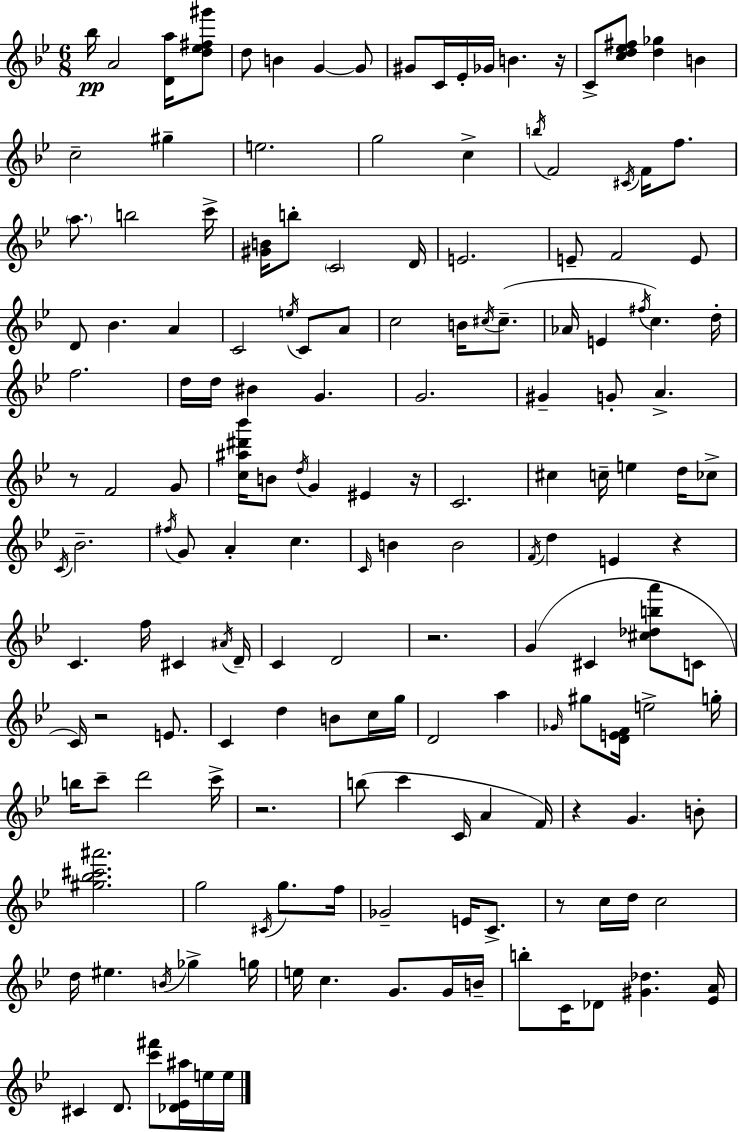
Bb5/s A4/h [D4,A5]/s [D5,Eb5,F#5,G#6]/e D5/e B4/q G4/q G4/e G#4/e C4/s Eb4/s Gb4/s B4/q. R/s C4/e [C5,D5,Eb5,F#5]/e [D5,Gb5]/q B4/q C5/h G#5/q E5/h. G5/h C5/q {B5/s} F4/h {C#4/s} F4/s F5/e. A5/e. B5/h C6/s [G#4,B4]/s B5/e C4/h D4/s E4/h. E4/e F4/h E4/e D4/e Bb4/q. A4/q C4/h {E5/s} C4/e A4/e C5/h B4/s {C#5/s} C#5/e. Ab4/s E4/q {F#5/s} C5/q. D5/s F5/h. D5/s D5/s B#4/q G4/q. G4/h. G#4/q G4/e A4/q. R/e F4/h G4/e [C5,A#5,D#6,Bb6]/s B4/e {D5/s} G4/q E#4/q R/s C4/h. C#5/q C5/s E5/q D5/s Cb5/e {C4/s} Bb4/h. {F#5/s} G4/e A4/q C5/q. {C4/s} B4/q B4/h {F4/s} D5/q E4/q R/q C4/q. F5/s C#4/q {A#4/s} D4/s C4/q D4/h R/h. G4/q C#4/q [C#5,Db5,B5,A6]/e C4/e C4/s R/h E4/e. C4/q D5/q B4/e C5/s G5/s D4/h A5/q {Gb4/s} G#5/e [D4,E4,F4]/s E5/h G5/s B5/s C6/e D6/h C6/s R/h. B5/e C6/q C4/s A4/q F4/s R/q G4/q. B4/e [G#5,Bb5,C#6,A#6]/h. G5/h {C#4/s} G5/e. F5/s Gb4/h E4/s C4/e. R/e C5/s D5/s C5/h D5/s E#5/q. {B4/s} Gb5/q G5/s E5/s C5/q. G4/e. G4/s B4/s B5/e C4/s Db4/e [G#4,Db5]/q. [Eb4,A4]/s C#4/q D4/e. [C6,F#6]/e [Db4,Eb4,A#5]/s E5/s E5/s